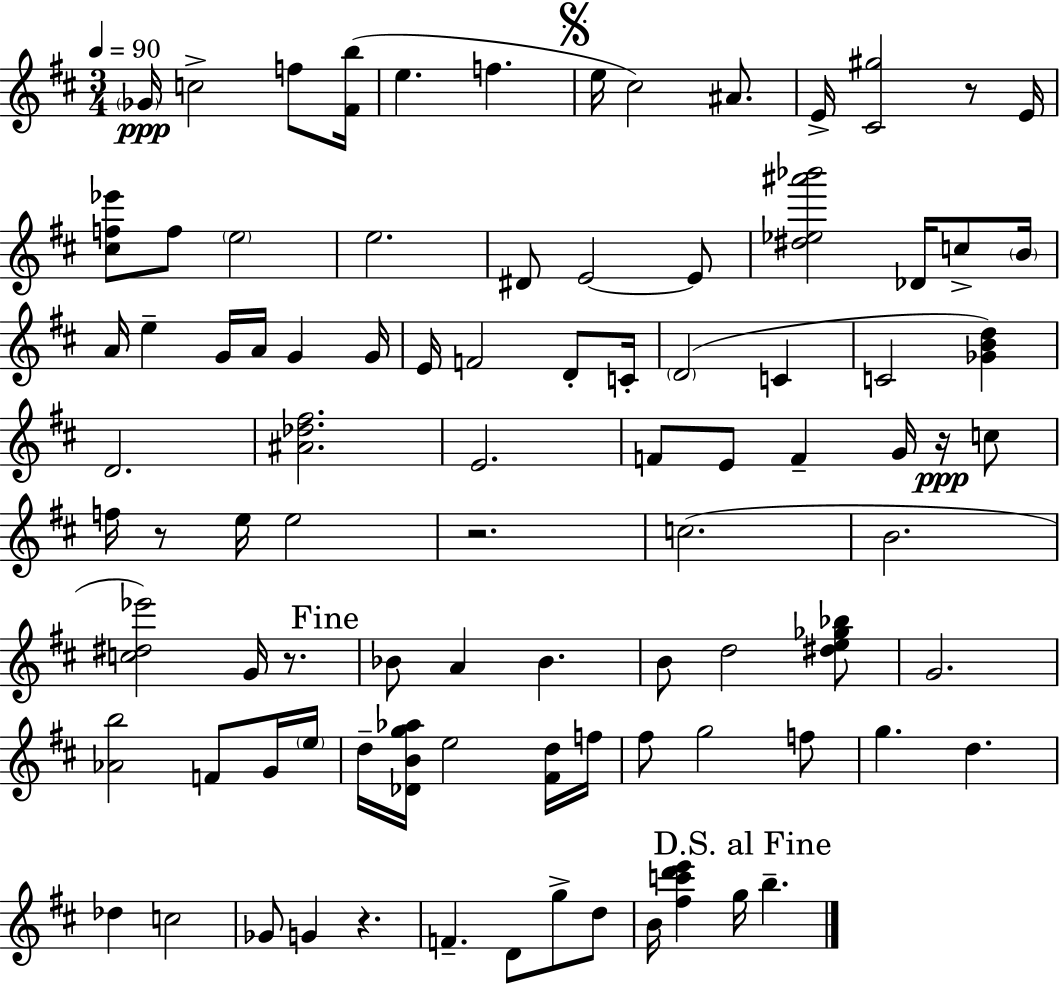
Gb4/s C5/h F5/e [F#4,B5]/s E5/q. F5/q. E5/s C#5/h A#4/e. E4/s [C#4,G#5]/h R/e E4/s [C#5,F5,Eb6]/e F5/e E5/h E5/h. D#4/e E4/h E4/e [D#5,Eb5,A#6,Bb6]/h Db4/s C5/e B4/s A4/s E5/q G4/s A4/s G4/q G4/s E4/s F4/h D4/e C4/s D4/h C4/q C4/h [Gb4,B4,D5]/q D4/h. [A#4,Db5,F#5]/h. E4/h. F4/e E4/e F4/q G4/s R/s C5/e F5/s R/e E5/s E5/h R/h. C5/h. B4/h. [C5,D#5,Eb6]/h G4/s R/e. Bb4/e A4/q Bb4/q. B4/e D5/h [D#5,E5,Gb5,Bb5]/e G4/h. [Ab4,B5]/h F4/e G4/s E5/s D5/s [Db4,B4,G5,Ab5]/s E5/h [F#4,D5]/s F5/s F#5/e G5/h F5/e G5/q. D5/q. Db5/q C5/h Gb4/e G4/q R/q. F4/q. D4/e G5/e D5/e B4/s [F#5,C6,D6,E6]/q G5/s B5/q.